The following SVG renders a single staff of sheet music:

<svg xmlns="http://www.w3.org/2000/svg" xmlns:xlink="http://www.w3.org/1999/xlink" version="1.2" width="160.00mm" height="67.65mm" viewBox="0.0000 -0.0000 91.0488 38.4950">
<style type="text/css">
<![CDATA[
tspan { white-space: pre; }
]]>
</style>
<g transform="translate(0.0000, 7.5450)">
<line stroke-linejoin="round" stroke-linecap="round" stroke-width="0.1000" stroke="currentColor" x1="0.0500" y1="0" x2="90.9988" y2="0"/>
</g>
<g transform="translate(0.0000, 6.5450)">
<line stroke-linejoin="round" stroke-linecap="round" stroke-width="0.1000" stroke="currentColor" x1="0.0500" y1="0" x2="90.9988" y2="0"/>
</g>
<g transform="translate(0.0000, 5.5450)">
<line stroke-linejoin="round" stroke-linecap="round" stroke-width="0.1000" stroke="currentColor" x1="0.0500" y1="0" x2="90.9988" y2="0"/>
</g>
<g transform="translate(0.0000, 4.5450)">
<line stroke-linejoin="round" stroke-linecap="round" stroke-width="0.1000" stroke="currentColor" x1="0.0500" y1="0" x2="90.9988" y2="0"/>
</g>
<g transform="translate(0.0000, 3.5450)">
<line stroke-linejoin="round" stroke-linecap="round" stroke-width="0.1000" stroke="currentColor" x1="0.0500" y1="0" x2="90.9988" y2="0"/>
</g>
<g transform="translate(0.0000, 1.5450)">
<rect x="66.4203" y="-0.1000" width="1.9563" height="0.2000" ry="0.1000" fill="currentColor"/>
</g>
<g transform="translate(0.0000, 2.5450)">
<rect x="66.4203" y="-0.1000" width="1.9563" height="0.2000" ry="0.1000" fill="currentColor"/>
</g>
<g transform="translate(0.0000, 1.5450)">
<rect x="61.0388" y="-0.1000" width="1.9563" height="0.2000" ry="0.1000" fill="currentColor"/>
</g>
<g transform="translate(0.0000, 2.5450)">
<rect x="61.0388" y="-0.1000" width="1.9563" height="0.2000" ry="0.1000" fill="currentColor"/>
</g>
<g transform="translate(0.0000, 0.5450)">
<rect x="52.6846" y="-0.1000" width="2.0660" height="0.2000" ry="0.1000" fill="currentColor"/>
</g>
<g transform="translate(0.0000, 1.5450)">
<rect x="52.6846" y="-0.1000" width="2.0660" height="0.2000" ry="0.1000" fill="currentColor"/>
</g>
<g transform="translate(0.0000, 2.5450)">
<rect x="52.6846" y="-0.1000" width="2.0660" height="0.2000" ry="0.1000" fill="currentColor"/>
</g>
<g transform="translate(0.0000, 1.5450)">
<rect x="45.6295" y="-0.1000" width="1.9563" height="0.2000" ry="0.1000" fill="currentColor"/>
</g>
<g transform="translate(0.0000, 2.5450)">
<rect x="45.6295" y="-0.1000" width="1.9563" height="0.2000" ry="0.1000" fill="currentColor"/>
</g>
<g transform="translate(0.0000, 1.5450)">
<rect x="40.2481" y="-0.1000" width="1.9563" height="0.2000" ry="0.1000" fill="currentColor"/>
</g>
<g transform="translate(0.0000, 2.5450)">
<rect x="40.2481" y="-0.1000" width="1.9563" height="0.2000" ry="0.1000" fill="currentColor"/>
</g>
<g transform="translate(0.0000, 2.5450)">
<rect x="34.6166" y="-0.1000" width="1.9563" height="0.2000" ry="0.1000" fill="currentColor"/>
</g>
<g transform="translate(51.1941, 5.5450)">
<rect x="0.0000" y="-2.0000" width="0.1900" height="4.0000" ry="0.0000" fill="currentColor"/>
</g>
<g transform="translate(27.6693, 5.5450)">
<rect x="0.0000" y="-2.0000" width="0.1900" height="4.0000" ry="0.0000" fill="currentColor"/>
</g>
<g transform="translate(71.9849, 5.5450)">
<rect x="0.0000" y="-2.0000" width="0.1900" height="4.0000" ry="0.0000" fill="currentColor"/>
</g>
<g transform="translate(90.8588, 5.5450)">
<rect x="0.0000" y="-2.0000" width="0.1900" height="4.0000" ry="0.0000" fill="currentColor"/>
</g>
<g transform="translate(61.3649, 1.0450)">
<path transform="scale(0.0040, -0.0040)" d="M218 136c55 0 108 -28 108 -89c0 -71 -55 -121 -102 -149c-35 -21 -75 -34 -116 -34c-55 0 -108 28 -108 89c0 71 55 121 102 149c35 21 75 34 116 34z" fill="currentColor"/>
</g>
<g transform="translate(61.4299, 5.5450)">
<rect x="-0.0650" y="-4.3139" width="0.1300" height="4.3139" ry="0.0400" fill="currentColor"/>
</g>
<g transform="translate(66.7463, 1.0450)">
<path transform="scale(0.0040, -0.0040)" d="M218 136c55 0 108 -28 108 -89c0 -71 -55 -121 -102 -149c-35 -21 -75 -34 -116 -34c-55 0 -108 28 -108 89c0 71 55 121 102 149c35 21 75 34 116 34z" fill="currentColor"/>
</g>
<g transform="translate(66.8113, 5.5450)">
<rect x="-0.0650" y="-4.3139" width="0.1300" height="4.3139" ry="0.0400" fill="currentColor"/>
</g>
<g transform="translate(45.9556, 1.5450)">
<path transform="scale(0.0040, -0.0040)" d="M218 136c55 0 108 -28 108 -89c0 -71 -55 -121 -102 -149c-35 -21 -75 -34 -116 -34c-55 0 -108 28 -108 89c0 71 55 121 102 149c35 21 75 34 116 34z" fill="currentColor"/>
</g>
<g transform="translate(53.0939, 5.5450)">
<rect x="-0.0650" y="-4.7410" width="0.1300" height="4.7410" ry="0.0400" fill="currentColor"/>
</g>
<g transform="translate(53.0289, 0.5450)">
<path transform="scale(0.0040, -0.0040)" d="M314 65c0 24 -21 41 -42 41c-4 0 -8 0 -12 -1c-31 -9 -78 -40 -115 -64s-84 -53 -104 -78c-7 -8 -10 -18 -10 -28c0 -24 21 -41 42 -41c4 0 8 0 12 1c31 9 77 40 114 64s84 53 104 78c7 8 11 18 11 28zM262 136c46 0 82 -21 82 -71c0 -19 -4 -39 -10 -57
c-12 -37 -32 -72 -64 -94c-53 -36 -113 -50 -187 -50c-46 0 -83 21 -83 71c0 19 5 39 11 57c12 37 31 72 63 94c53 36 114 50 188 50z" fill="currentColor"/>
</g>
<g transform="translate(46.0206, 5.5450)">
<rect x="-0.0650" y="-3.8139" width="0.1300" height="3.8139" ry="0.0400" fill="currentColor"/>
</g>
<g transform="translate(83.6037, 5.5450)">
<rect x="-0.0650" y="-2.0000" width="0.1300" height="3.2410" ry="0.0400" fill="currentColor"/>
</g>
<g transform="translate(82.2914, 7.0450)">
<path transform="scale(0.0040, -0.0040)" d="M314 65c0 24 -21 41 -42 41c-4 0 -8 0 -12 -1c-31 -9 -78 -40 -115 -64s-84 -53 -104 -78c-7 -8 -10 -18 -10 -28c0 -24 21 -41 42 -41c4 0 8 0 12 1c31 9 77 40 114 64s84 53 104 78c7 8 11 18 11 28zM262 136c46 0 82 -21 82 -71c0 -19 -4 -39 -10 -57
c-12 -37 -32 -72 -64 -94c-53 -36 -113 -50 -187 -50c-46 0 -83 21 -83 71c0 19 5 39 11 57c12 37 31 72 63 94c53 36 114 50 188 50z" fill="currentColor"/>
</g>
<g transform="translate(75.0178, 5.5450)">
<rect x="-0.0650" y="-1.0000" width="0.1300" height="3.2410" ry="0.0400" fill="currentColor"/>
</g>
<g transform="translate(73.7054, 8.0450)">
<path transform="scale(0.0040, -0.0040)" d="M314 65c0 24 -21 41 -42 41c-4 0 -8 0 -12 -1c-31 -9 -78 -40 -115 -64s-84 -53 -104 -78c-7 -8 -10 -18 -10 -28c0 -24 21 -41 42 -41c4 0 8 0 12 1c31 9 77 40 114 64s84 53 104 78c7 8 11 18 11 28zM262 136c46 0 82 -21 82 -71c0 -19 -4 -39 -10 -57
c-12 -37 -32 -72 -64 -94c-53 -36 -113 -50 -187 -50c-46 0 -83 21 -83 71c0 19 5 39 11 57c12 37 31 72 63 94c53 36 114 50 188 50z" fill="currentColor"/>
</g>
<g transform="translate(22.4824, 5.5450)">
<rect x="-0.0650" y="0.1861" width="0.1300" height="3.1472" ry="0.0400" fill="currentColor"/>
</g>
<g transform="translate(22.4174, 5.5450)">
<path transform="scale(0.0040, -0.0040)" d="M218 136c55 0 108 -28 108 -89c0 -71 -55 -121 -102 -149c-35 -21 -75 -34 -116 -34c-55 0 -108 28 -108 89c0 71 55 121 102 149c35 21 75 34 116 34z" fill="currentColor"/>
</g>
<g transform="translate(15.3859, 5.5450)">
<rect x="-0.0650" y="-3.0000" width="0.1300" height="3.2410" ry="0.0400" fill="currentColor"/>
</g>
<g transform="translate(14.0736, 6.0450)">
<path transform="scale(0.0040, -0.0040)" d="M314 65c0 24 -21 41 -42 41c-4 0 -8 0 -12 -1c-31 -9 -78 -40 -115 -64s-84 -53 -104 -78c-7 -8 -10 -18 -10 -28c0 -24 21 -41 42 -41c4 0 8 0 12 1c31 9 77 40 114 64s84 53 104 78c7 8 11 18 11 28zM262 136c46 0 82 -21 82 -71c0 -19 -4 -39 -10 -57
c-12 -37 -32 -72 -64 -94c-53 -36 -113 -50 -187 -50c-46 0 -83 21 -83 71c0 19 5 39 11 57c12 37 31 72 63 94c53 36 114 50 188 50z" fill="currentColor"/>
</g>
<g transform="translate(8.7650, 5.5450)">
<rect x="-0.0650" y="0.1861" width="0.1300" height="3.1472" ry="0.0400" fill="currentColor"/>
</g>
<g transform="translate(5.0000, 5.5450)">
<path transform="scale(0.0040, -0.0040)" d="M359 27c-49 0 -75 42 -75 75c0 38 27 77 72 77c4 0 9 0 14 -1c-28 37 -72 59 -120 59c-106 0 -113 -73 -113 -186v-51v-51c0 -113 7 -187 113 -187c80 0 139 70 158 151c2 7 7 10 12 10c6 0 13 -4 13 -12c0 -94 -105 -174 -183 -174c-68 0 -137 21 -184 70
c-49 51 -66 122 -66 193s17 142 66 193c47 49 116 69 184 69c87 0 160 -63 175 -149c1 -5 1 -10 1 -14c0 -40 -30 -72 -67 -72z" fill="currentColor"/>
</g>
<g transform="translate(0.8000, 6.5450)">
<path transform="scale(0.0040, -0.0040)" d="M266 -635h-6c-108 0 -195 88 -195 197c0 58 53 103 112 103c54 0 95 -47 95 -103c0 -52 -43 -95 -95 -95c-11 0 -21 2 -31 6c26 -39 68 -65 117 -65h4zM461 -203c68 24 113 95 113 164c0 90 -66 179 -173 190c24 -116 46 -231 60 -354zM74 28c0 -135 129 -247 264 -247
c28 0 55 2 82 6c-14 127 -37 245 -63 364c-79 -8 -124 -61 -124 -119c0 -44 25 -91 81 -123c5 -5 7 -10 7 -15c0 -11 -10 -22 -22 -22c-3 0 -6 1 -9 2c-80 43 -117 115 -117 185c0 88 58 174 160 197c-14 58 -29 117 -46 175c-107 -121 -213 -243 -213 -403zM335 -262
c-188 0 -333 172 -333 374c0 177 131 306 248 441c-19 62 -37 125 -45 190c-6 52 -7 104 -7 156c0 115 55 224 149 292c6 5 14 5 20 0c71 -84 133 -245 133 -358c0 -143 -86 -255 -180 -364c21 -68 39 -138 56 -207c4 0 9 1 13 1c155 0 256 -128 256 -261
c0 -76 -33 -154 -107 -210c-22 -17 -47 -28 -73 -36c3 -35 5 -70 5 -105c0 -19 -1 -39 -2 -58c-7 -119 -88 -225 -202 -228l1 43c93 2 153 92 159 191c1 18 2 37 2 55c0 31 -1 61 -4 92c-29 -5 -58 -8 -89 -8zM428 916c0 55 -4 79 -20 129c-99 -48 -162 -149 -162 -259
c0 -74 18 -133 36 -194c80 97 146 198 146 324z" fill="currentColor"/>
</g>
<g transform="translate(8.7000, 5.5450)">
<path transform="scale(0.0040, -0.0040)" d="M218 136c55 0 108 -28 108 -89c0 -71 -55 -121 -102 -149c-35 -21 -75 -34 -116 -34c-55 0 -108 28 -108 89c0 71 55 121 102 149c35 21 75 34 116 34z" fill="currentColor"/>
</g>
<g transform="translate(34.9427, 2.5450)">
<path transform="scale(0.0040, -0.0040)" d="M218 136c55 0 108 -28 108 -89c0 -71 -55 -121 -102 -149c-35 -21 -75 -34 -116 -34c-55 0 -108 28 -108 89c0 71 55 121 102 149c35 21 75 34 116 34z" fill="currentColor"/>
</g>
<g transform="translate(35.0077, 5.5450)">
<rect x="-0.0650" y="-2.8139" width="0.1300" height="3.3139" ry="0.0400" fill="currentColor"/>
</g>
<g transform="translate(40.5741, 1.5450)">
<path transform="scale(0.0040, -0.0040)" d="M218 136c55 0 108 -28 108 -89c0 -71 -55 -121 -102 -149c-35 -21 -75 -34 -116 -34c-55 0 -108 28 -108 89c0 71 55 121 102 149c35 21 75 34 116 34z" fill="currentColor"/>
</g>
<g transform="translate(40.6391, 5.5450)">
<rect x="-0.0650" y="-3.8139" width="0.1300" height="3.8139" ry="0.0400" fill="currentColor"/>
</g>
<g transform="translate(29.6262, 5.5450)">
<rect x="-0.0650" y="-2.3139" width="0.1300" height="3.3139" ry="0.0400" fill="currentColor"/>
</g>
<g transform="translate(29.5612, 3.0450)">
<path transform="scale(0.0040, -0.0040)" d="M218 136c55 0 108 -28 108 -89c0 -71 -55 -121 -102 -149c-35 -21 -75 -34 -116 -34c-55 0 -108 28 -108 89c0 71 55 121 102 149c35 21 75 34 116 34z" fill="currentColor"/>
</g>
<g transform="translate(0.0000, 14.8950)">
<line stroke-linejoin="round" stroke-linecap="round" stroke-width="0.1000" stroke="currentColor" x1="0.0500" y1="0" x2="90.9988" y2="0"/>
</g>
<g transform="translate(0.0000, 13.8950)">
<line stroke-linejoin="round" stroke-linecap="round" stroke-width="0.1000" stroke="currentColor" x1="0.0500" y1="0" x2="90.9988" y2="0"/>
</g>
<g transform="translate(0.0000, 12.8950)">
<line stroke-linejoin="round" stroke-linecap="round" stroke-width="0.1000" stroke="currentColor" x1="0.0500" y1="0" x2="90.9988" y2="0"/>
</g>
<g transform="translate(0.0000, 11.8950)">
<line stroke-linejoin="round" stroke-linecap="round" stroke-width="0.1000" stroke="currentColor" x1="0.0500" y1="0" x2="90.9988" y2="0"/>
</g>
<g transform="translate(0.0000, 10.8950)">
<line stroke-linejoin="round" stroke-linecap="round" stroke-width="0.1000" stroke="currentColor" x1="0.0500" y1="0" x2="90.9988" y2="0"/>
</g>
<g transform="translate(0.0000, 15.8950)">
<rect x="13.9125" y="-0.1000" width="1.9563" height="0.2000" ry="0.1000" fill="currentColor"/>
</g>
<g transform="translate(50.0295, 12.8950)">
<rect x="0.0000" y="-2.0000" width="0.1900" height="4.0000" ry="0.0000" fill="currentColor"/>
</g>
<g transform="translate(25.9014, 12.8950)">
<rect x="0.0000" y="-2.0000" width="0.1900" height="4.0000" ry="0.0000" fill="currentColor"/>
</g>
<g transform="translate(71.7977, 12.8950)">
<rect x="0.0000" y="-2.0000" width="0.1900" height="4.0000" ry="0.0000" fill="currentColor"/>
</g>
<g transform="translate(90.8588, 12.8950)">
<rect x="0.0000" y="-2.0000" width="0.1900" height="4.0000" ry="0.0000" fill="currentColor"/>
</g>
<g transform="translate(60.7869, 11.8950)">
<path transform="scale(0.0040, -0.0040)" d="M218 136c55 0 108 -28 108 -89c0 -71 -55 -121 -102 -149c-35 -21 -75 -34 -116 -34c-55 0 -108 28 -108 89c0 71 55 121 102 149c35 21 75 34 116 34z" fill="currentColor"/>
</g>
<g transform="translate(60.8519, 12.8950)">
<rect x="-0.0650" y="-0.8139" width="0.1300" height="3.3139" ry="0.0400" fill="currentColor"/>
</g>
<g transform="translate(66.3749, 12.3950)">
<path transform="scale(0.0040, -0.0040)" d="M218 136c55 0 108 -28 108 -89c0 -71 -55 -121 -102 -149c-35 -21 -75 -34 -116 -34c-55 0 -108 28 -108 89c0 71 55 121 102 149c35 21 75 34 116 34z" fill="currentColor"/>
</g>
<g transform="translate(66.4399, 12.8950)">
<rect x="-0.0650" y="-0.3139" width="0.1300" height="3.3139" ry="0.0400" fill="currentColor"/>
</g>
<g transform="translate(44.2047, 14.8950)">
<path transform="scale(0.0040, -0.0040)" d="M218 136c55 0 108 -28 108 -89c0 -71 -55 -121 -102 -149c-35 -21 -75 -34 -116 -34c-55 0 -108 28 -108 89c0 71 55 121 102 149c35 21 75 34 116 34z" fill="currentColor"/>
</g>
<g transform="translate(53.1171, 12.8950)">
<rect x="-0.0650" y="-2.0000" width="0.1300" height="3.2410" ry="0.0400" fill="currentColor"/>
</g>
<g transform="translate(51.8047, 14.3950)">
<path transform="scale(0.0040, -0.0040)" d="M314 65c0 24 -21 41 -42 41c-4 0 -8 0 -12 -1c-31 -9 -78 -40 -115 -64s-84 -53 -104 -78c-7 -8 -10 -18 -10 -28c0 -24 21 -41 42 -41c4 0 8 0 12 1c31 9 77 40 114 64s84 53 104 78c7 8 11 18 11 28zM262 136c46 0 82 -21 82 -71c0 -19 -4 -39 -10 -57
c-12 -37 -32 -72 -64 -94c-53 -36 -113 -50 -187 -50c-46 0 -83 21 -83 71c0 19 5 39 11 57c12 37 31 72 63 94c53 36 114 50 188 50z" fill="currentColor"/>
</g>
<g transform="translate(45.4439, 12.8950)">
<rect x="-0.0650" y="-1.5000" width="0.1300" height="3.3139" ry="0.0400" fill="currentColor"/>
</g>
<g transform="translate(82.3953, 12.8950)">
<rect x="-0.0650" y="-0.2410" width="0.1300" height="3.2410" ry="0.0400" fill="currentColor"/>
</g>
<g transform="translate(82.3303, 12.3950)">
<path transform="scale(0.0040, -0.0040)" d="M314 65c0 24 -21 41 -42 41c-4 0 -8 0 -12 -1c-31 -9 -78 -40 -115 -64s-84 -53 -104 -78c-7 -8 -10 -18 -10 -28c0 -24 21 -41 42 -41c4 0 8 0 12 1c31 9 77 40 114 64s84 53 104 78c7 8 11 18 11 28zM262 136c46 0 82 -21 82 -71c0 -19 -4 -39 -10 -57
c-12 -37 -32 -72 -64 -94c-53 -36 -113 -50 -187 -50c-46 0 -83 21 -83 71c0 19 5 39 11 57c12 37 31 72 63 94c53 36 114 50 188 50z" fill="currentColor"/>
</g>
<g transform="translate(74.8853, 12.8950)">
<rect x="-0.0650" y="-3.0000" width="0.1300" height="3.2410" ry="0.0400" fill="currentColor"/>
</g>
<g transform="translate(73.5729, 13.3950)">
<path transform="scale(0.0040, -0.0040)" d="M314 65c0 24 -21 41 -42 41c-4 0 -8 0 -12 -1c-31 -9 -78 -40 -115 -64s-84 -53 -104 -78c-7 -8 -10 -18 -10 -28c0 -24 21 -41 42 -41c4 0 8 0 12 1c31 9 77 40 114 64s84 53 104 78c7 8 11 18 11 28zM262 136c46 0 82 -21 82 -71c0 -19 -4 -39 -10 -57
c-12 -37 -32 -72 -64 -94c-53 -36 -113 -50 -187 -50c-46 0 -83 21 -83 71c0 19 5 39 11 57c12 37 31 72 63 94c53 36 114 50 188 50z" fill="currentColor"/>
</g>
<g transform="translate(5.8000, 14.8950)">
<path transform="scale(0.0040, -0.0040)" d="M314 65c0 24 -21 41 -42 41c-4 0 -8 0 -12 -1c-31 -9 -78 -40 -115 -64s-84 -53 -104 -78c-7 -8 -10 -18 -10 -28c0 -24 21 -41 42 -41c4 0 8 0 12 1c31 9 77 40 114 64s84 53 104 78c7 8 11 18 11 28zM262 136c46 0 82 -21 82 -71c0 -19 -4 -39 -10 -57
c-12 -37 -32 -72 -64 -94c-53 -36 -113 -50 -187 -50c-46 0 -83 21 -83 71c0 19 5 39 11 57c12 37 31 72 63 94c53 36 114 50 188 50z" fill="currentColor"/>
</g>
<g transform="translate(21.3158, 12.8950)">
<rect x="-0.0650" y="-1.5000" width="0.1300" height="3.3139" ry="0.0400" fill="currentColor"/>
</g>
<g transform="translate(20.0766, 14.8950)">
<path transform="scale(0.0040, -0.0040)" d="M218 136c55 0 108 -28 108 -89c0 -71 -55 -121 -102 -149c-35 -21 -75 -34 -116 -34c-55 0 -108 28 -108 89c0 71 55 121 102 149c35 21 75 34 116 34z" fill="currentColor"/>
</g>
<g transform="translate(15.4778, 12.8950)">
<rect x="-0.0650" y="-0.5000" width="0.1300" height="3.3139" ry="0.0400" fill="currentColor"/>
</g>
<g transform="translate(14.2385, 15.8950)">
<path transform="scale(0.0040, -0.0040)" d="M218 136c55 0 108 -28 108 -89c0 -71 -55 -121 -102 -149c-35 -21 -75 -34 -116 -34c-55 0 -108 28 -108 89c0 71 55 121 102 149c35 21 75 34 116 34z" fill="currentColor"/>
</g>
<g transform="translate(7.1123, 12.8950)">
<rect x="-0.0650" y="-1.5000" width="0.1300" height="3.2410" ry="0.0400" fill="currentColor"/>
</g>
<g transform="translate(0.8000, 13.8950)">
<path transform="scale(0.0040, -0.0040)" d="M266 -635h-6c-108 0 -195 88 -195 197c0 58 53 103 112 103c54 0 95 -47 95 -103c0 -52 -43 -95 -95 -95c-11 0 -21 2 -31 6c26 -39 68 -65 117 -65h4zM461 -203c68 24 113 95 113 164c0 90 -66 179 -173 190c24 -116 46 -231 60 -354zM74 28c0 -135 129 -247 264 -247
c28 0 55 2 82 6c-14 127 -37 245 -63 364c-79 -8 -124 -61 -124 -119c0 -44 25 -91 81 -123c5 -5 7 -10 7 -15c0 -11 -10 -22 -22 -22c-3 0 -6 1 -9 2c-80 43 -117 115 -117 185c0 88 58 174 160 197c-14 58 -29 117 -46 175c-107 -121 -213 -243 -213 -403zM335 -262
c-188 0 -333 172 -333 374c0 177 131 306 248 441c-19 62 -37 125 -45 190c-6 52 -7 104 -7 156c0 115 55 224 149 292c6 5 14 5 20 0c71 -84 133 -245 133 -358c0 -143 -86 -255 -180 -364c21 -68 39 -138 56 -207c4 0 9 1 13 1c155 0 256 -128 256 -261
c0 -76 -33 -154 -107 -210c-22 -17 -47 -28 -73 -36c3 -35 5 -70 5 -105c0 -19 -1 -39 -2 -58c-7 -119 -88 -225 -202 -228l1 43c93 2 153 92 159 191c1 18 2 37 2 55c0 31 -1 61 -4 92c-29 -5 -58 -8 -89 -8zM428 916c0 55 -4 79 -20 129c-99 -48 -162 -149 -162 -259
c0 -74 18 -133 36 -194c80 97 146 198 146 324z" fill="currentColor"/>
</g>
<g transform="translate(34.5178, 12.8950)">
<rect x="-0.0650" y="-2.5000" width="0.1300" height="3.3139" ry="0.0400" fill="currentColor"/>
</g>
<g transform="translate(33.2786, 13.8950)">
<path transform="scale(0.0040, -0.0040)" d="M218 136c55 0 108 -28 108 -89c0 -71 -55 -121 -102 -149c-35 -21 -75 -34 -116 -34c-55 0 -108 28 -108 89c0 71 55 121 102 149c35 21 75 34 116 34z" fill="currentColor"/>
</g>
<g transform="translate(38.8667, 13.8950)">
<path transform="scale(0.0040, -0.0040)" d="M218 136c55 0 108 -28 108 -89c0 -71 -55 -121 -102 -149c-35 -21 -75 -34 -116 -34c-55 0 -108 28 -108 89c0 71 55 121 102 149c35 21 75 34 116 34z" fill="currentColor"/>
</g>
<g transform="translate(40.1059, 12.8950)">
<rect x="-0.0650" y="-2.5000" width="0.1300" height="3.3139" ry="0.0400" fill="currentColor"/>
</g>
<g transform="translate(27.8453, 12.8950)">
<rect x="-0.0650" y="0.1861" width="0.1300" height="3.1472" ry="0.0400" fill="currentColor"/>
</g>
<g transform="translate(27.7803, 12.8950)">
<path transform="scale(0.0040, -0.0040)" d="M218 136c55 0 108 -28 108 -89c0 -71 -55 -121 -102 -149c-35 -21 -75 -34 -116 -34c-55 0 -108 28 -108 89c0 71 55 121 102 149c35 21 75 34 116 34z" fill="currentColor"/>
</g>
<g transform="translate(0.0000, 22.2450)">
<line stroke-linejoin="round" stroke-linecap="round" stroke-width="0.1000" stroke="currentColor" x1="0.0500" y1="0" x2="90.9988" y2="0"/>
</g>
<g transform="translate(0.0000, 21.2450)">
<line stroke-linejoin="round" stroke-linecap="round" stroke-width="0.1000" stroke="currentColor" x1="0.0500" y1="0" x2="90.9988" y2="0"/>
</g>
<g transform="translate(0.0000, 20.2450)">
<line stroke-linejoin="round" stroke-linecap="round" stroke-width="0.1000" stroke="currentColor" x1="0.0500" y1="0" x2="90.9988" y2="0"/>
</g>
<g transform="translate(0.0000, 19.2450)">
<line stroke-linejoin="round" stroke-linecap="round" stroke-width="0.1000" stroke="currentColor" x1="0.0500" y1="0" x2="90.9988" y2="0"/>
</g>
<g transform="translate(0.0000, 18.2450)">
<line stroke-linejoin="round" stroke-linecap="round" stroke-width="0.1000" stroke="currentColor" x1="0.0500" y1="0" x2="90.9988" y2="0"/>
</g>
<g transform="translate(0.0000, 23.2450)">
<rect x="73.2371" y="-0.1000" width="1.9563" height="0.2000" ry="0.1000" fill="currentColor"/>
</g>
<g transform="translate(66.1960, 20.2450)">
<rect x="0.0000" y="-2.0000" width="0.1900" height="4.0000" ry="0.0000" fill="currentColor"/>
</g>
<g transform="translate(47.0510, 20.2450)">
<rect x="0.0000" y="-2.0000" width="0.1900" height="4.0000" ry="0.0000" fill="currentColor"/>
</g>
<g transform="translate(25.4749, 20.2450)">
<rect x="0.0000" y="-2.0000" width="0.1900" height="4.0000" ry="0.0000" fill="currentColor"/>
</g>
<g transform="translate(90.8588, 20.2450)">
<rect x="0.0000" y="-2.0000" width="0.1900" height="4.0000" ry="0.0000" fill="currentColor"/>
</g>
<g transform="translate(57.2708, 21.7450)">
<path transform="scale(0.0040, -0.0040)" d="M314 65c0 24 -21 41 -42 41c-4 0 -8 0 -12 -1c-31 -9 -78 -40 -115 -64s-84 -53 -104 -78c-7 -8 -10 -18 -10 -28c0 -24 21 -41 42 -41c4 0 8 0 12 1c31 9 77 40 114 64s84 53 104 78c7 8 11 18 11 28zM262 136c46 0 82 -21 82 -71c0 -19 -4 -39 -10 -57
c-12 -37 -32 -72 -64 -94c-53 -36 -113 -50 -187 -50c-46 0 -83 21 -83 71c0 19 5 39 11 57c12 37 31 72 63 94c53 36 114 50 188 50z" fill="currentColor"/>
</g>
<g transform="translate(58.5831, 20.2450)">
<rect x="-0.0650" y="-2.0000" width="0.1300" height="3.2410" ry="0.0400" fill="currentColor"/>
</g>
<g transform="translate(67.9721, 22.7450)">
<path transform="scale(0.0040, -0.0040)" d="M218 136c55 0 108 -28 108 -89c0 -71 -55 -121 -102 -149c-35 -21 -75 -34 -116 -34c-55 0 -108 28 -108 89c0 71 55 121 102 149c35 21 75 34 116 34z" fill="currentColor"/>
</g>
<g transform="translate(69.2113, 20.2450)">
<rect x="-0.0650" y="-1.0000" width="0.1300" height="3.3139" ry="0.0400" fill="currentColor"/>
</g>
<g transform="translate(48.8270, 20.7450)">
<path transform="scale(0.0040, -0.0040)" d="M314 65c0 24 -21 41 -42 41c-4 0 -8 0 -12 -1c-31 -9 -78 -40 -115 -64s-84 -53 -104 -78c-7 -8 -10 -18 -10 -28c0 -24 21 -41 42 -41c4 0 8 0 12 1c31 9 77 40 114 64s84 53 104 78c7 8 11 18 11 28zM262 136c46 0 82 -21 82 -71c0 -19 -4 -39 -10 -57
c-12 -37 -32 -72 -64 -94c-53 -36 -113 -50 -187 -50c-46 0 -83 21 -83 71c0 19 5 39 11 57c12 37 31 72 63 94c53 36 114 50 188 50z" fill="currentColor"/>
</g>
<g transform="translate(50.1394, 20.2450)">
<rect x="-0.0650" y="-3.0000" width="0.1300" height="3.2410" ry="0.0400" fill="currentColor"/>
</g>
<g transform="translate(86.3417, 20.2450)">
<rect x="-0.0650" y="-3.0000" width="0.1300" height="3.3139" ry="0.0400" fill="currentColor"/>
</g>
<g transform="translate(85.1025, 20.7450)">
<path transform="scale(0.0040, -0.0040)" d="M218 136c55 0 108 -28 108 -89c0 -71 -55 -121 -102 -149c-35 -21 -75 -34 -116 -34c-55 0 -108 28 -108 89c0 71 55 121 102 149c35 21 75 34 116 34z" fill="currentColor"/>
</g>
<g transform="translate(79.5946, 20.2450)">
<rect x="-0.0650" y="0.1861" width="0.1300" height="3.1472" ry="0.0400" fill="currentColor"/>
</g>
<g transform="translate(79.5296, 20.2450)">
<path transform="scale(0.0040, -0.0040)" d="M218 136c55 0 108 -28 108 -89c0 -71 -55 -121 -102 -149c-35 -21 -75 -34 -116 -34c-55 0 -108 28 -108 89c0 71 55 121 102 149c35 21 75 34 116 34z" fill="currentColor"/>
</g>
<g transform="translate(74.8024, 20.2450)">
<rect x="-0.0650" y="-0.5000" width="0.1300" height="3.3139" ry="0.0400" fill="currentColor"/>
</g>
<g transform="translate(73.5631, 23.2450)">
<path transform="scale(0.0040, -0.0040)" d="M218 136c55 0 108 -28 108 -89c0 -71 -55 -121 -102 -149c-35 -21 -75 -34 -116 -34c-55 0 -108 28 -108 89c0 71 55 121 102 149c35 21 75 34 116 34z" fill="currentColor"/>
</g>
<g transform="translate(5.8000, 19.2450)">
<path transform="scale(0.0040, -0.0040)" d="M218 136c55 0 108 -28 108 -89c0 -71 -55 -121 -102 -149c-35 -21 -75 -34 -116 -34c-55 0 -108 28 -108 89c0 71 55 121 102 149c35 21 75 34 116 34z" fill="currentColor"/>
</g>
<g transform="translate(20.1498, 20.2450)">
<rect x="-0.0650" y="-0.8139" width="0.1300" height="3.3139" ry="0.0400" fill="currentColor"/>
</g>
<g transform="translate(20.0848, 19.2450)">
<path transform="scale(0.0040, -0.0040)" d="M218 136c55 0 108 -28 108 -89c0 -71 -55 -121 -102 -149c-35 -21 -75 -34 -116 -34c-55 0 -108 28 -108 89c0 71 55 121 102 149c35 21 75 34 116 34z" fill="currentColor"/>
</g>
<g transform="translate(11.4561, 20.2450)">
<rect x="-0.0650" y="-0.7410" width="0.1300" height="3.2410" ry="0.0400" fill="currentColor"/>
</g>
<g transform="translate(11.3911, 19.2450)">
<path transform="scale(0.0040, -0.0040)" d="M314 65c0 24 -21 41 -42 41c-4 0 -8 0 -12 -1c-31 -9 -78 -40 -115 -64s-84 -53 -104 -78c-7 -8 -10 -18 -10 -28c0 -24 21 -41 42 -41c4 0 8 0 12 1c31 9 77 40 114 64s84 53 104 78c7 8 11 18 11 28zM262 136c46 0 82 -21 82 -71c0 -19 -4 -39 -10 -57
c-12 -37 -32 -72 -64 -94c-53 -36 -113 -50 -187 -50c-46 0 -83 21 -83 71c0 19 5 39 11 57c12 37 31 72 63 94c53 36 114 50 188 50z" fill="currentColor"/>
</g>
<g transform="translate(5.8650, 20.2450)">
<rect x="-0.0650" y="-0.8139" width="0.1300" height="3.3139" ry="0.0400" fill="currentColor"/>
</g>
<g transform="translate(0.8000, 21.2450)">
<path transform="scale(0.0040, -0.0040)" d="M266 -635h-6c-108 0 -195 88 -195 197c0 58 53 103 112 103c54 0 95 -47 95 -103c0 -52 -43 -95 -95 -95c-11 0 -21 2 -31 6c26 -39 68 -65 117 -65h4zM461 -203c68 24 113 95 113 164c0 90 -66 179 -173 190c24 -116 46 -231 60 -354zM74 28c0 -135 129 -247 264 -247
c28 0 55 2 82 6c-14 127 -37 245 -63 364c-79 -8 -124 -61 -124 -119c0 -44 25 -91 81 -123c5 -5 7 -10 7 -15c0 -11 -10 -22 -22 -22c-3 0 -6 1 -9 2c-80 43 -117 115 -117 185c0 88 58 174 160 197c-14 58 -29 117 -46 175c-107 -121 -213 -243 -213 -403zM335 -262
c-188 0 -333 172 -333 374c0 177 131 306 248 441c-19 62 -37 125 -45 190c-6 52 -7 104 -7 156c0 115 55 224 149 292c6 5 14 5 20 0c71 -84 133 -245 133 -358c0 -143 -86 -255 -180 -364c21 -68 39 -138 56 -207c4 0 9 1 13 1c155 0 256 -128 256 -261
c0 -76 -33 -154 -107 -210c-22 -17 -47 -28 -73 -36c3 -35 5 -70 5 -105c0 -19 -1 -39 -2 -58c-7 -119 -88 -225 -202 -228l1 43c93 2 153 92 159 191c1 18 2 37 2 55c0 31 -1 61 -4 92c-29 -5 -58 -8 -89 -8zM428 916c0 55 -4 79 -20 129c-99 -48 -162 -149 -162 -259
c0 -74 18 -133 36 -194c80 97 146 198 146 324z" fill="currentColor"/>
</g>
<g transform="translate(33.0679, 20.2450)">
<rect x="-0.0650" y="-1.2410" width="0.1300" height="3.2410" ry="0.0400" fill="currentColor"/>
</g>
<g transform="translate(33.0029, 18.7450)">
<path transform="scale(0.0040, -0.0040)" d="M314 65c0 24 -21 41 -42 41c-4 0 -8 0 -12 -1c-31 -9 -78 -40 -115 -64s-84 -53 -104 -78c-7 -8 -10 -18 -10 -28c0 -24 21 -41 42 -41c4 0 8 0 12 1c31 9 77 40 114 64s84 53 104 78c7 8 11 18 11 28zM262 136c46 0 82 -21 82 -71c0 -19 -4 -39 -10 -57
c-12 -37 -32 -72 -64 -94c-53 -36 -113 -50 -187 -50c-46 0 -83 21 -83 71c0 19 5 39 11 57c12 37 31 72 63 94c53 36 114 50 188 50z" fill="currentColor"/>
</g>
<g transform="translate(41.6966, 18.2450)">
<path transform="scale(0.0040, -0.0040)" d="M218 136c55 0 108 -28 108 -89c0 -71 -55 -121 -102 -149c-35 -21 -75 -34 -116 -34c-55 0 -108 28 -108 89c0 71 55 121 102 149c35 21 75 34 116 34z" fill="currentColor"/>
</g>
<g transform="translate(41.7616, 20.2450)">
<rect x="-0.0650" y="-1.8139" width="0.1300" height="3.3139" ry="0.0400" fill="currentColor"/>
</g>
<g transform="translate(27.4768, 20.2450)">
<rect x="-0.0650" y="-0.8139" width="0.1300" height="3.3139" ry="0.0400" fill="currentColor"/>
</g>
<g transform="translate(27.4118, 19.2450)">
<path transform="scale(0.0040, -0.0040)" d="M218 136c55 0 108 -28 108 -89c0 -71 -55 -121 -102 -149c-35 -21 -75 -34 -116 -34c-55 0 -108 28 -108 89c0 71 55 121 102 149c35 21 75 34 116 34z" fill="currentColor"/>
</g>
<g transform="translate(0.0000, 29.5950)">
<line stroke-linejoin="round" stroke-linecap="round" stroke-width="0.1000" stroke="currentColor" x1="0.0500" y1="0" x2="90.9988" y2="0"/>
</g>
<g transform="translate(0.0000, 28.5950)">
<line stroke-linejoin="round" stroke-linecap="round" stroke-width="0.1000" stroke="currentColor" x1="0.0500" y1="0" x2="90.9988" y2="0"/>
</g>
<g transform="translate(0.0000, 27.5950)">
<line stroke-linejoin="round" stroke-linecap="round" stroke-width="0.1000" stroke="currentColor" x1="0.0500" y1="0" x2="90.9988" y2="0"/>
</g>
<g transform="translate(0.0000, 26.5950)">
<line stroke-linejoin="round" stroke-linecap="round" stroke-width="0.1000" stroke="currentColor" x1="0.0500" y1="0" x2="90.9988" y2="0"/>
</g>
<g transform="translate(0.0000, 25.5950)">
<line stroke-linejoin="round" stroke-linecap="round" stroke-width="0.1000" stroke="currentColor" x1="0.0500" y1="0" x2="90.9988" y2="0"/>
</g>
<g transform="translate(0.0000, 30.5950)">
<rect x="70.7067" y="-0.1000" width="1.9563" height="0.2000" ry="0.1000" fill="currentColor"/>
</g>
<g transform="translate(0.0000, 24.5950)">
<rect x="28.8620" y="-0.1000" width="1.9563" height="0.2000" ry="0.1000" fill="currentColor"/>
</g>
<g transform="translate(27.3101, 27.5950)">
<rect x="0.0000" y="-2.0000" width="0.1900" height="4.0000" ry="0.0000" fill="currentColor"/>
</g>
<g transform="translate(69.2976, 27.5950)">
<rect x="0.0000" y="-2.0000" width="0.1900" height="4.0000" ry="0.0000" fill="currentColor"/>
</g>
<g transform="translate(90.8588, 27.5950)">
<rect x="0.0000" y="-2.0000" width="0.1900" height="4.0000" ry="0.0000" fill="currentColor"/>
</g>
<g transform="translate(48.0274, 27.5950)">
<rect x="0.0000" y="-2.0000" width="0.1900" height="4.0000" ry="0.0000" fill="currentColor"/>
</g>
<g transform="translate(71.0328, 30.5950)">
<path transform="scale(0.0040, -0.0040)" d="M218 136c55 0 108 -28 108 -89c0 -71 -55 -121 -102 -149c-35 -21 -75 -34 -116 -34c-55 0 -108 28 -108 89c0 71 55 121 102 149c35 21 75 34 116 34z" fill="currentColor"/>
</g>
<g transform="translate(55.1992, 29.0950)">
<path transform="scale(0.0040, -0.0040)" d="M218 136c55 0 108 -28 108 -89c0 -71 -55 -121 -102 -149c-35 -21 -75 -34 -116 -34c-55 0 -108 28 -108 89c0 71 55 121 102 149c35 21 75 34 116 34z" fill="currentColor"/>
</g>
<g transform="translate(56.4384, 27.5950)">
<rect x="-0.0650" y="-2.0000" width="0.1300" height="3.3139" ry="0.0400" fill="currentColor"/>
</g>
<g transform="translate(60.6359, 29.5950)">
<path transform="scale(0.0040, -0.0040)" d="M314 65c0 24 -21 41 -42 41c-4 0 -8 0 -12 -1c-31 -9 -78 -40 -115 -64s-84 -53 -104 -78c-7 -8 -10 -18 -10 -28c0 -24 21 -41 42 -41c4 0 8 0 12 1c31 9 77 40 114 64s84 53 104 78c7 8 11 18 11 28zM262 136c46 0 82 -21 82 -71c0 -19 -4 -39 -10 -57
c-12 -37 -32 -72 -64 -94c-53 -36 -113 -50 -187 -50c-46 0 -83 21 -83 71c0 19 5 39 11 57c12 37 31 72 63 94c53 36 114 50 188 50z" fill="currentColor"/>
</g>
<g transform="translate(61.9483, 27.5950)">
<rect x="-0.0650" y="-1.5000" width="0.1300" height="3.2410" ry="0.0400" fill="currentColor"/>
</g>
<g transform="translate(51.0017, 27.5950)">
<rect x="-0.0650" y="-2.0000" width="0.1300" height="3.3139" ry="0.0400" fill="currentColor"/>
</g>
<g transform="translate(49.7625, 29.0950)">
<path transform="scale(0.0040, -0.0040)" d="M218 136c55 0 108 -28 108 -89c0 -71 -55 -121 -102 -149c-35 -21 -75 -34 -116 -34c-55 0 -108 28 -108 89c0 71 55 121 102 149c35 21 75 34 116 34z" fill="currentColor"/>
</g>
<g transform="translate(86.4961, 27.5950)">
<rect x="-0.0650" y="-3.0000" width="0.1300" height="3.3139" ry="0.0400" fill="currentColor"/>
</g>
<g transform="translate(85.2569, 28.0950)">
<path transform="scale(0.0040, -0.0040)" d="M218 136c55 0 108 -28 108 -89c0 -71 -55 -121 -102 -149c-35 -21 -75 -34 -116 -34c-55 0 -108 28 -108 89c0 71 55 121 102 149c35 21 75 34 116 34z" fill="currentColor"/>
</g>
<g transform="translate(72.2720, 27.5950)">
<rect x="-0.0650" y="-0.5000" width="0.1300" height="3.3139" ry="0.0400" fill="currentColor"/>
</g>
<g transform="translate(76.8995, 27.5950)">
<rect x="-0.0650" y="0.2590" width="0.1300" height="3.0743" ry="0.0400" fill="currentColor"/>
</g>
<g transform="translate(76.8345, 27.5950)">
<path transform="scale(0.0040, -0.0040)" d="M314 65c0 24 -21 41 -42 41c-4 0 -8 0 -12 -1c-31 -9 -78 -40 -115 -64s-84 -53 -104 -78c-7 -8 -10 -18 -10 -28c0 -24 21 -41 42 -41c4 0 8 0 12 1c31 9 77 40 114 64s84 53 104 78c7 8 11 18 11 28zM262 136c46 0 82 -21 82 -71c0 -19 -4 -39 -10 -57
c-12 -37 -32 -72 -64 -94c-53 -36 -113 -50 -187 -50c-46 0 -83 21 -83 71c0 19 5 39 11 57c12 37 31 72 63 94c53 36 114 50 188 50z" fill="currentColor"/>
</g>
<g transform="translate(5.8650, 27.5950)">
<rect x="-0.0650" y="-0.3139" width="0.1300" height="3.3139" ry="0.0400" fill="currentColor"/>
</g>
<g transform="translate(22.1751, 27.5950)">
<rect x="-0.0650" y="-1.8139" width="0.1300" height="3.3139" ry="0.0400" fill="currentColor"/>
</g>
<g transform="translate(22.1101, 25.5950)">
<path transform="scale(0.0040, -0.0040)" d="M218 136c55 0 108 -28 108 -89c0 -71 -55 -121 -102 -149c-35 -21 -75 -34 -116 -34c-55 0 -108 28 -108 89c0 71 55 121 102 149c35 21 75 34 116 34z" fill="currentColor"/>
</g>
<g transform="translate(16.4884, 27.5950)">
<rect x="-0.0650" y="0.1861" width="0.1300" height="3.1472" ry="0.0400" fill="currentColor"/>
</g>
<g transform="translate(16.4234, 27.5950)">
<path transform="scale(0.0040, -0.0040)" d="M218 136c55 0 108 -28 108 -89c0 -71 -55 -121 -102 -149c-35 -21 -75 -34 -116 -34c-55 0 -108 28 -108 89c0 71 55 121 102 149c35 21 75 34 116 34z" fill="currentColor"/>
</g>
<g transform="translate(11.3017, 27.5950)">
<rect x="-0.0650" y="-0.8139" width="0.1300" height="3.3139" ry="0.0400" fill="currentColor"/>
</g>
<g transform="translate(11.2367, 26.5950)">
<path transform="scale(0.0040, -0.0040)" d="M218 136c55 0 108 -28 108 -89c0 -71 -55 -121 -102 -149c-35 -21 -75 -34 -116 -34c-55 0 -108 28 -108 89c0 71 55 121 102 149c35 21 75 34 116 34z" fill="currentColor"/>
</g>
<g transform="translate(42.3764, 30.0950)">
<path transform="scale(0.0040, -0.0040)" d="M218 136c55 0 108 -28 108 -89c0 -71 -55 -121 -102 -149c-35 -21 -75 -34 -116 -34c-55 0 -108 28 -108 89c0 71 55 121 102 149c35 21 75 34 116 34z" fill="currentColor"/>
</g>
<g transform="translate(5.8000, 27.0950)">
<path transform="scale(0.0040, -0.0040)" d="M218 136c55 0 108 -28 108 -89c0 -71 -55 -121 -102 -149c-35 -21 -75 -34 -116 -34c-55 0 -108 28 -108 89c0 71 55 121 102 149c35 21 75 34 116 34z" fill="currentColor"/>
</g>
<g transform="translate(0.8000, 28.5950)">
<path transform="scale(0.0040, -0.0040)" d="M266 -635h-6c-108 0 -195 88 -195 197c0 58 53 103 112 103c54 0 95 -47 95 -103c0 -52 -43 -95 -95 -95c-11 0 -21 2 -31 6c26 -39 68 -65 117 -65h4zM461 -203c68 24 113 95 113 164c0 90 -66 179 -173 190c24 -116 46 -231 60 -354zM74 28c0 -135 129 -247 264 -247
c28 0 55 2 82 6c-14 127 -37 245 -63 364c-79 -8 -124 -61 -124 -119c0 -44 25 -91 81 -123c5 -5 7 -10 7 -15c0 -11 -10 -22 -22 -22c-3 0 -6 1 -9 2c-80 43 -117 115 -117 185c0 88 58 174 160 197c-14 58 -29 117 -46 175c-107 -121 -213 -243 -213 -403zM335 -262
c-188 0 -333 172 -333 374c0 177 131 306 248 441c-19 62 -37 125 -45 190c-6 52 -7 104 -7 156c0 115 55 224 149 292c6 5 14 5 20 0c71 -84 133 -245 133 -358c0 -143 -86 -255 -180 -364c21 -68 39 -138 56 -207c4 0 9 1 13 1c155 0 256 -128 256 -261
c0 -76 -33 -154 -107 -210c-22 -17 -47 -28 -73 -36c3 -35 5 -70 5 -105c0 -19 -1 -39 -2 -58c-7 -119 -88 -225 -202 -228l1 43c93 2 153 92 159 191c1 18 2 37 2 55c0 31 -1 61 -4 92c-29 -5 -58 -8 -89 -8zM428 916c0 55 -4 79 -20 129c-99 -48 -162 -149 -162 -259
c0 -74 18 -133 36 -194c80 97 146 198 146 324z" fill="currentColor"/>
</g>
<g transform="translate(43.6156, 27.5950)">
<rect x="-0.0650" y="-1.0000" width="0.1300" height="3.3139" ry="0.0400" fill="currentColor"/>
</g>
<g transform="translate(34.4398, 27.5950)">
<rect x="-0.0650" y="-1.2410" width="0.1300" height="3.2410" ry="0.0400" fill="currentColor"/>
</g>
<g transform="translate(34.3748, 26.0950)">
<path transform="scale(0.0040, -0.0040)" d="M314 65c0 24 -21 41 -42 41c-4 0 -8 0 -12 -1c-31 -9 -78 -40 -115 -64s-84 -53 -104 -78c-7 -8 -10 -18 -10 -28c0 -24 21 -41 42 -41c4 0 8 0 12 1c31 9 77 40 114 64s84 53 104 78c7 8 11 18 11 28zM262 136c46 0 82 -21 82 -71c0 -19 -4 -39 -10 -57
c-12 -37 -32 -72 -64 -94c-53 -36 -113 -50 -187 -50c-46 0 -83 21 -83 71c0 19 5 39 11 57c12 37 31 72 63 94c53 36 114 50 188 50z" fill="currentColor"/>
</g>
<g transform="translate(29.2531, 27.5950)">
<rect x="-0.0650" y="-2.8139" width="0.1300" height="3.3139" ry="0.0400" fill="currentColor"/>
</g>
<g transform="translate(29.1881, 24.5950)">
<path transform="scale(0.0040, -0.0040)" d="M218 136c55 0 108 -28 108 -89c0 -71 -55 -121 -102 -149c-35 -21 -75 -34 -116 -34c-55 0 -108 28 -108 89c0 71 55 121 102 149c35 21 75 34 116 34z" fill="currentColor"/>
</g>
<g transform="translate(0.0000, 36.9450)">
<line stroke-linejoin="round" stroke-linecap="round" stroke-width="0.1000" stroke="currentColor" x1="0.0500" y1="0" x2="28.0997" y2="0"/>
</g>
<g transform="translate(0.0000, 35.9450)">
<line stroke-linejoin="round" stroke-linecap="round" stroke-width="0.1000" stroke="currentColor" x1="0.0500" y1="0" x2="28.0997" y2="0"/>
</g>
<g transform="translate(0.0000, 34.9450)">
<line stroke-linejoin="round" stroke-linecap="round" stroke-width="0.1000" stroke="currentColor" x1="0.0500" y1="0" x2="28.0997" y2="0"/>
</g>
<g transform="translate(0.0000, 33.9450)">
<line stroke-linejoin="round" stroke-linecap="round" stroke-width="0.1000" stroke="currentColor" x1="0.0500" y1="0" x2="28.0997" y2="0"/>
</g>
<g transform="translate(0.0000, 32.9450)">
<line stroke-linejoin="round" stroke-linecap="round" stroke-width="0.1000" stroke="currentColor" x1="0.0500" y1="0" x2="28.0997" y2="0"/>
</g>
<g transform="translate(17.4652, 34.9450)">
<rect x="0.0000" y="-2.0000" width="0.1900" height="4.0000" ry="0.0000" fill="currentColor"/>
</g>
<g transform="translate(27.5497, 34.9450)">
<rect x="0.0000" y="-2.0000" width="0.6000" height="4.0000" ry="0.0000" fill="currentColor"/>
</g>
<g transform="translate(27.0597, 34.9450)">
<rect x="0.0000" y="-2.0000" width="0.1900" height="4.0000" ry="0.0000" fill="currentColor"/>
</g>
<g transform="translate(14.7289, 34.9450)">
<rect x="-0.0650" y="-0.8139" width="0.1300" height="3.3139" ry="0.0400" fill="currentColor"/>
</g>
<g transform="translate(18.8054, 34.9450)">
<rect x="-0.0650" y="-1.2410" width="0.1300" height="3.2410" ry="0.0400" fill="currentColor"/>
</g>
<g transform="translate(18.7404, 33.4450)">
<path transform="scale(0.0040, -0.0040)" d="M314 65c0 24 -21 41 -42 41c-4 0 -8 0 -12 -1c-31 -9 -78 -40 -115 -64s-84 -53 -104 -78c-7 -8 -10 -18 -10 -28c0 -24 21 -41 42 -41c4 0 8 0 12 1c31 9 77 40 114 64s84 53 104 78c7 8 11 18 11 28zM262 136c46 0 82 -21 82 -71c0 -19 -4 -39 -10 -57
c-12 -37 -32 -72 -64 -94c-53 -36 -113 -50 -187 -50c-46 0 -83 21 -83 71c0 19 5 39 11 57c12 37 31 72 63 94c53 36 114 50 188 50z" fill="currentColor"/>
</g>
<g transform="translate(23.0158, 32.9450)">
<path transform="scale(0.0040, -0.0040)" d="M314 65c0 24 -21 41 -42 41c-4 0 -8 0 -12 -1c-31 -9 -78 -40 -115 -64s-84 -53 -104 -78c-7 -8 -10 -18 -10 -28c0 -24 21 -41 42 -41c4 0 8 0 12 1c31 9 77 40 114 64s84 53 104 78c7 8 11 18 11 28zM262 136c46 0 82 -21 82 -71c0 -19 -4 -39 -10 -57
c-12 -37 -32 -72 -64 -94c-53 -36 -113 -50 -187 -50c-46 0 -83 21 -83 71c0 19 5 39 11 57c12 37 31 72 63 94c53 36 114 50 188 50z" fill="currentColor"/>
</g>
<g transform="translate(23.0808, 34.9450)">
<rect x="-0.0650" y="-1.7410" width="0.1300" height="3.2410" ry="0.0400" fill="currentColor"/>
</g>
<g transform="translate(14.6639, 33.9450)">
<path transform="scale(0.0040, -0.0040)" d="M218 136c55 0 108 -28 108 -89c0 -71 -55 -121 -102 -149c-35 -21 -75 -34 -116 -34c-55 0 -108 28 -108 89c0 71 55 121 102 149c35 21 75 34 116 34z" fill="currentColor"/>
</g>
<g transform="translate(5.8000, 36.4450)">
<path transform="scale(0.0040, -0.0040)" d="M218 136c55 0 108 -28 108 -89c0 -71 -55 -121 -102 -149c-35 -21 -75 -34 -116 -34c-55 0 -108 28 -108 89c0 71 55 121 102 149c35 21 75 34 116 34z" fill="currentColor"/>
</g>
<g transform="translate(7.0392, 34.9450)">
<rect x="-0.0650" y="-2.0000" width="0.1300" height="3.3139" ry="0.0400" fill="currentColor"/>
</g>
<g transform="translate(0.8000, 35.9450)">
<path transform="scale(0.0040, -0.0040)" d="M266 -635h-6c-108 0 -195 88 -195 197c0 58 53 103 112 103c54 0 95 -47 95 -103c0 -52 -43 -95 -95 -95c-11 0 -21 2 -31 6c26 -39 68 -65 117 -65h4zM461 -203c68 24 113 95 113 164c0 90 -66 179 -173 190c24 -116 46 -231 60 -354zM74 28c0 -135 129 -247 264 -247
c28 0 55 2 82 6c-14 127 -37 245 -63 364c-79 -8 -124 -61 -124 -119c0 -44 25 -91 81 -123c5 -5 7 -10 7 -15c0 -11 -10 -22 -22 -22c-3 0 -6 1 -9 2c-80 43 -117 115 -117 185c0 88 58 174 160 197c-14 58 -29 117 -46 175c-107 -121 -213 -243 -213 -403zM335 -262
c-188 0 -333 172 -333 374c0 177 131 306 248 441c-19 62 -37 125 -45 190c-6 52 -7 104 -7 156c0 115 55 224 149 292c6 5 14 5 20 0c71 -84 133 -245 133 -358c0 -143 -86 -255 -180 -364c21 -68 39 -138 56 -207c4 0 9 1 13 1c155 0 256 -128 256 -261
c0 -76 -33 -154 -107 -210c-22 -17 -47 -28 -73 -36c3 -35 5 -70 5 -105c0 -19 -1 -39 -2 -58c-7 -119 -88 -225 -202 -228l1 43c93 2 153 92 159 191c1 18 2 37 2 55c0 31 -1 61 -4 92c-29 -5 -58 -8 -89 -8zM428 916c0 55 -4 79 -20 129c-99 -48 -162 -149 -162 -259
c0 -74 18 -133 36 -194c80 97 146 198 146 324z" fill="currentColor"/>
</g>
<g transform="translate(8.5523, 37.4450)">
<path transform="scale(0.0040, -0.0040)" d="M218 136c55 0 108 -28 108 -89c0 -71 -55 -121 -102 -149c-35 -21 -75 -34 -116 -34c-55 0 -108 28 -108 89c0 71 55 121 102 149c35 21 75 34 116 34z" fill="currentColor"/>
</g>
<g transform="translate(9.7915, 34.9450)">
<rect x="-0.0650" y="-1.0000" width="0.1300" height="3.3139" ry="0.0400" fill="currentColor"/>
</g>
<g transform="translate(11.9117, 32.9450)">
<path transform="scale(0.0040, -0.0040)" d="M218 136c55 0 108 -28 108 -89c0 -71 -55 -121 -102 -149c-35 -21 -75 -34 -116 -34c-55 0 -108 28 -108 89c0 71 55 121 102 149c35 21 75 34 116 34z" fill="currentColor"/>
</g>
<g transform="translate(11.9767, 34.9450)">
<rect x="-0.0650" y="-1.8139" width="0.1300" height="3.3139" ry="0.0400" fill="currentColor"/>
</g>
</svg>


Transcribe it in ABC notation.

X:1
T:
M:C
L:1/8
K:C
B2 A4 B2 | g2 a2 c'2 c'2 | e'4 d'2 d'2 | D4 F4 |
E4 C2 E2 | B2 G2 G2 E2 | F4 d2 c2 | A4 c4 |
d2 d4 d2 | d2 e4 f2 | A4 F4 | D2 C2 B2 A2 |
c2 d2 B2 f2 | a2 e4 D2 | F2 F2 E4 | C2 B4 A2 |
F2 D2 f2 d2 | e4 f4 |]